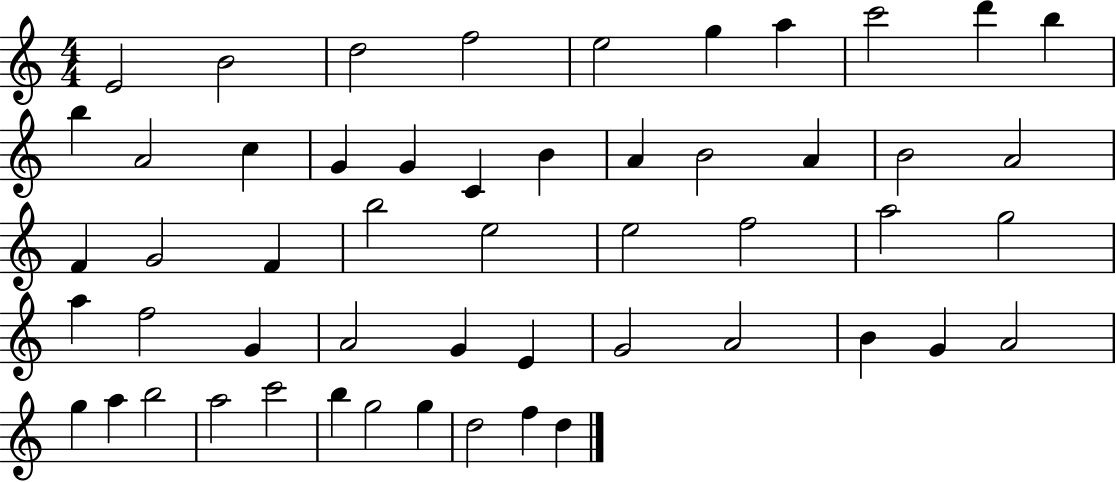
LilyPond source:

{
  \clef treble
  \numericTimeSignature
  \time 4/4
  \key c \major
  e'2 b'2 | d''2 f''2 | e''2 g''4 a''4 | c'''2 d'''4 b''4 | \break b''4 a'2 c''4 | g'4 g'4 c'4 b'4 | a'4 b'2 a'4 | b'2 a'2 | \break f'4 g'2 f'4 | b''2 e''2 | e''2 f''2 | a''2 g''2 | \break a''4 f''2 g'4 | a'2 g'4 e'4 | g'2 a'2 | b'4 g'4 a'2 | \break g''4 a''4 b''2 | a''2 c'''2 | b''4 g''2 g''4 | d''2 f''4 d''4 | \break \bar "|."
}